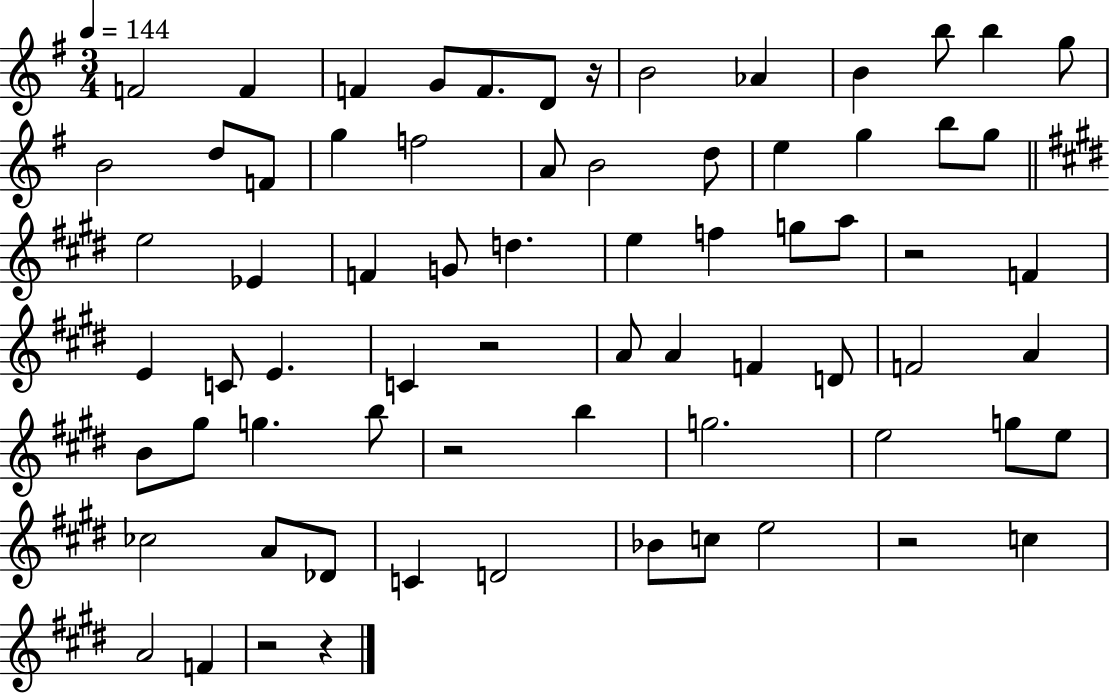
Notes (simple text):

F4/h F4/q F4/q G4/e F4/e. D4/e R/s B4/h Ab4/q B4/q B5/e B5/q G5/e B4/h D5/e F4/e G5/q F5/h A4/e B4/h D5/e E5/q G5/q B5/e G5/e E5/h Eb4/q F4/q G4/e D5/q. E5/q F5/q G5/e A5/e R/h F4/q E4/q C4/e E4/q. C4/q R/h A4/e A4/q F4/q D4/e F4/h A4/q B4/e G#5/e G5/q. B5/e R/h B5/q G5/h. E5/h G5/e E5/e Cb5/h A4/e Db4/e C4/q D4/h Bb4/e C5/e E5/h R/h C5/q A4/h F4/q R/h R/q